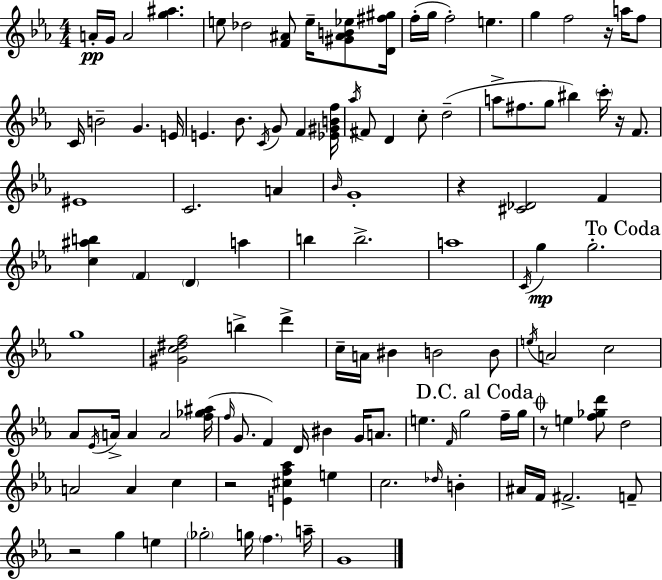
{
  \clef treble
  \numericTimeSignature
  \time 4/4
  \key ees \major
  a'16-.\pp g'16 a'2 <g'' ais''>4. | e''8 des''2 <f' ais'>8 e''16-- <gis' ais' b' ees''>8 <d' fis'' gis''>16 | f''16-.( g''16 f''2-.) e''4. | g''4 f''2 r16 a''16 f''8 | \break c'16 b'2-- g'4. e'16 | e'4. bes'8. \acciaccatura { c'16 } g'8 f'4 <ees' gis' b' f''>16 | \acciaccatura { aes''16 } fis'8 d'4 c''8-. d''2--( | a''8-> fis''8. g''8 bis''4) \parenthesize c'''16-. r16 f'8. | \break eis'1 | c'2. a'4 | \grace { bes'16 } g'1-. | r4 <cis' des'>2 f'4 | \break <c'' ais'' b''>4 \parenthesize f'4 \parenthesize d'4 a''4 | b''4 b''2.-> | a''1 | \acciaccatura { c'16 } g''4\mp g''2.-. | \break \once \override Score.RehearsalMark.break-visibility = #begin-of-line-invisible \once \override Score.RehearsalMark.self-alignment-X = #RIGHT \mark "To Coda" g''1 | <gis' c'' dis'' f''>2 b''4-> d'''4-> | c''16-- a'16 bis'4 b'2 b'8 | \acciaccatura { e''16 } a'2 c''2 | \break aes'8 \acciaccatura { ees'16 } a'16-> a'4 a'2 <f'' ges'' ais''>16( | \grace { f''16 } g'8. f'4) d'16 bis'4 g'16 a'8. | e''4. \grace { f'16 } g''2 f''16-- g''16 | \once \override Score.RehearsalMark.break-visibility = #begin-of-line-invisible \once \override Score.RehearsalMark.self-alignment-X = #RIGHT \mark "D.C. al Coda" <>^\markup { \musicglyph "scripts.coda" } r8 e''4 <f'' ges'' d'''>8 d''2 | \break a'2 a'4 c''4 | r2 <e' cis'' f'' aes''>4 e''4 | c''2. \grace { des''16 } b'4-. | ais'16 f'16 fis'2.-> f'8-- | \break r2 g''4 e''4 | \parenthesize ges''2-. g''16 \parenthesize f''4. a''16-- | g'1 | \bar "|."
}